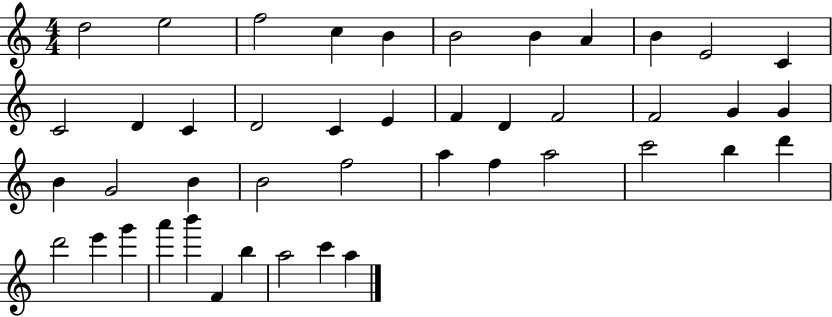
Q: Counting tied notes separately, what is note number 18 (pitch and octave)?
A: F4